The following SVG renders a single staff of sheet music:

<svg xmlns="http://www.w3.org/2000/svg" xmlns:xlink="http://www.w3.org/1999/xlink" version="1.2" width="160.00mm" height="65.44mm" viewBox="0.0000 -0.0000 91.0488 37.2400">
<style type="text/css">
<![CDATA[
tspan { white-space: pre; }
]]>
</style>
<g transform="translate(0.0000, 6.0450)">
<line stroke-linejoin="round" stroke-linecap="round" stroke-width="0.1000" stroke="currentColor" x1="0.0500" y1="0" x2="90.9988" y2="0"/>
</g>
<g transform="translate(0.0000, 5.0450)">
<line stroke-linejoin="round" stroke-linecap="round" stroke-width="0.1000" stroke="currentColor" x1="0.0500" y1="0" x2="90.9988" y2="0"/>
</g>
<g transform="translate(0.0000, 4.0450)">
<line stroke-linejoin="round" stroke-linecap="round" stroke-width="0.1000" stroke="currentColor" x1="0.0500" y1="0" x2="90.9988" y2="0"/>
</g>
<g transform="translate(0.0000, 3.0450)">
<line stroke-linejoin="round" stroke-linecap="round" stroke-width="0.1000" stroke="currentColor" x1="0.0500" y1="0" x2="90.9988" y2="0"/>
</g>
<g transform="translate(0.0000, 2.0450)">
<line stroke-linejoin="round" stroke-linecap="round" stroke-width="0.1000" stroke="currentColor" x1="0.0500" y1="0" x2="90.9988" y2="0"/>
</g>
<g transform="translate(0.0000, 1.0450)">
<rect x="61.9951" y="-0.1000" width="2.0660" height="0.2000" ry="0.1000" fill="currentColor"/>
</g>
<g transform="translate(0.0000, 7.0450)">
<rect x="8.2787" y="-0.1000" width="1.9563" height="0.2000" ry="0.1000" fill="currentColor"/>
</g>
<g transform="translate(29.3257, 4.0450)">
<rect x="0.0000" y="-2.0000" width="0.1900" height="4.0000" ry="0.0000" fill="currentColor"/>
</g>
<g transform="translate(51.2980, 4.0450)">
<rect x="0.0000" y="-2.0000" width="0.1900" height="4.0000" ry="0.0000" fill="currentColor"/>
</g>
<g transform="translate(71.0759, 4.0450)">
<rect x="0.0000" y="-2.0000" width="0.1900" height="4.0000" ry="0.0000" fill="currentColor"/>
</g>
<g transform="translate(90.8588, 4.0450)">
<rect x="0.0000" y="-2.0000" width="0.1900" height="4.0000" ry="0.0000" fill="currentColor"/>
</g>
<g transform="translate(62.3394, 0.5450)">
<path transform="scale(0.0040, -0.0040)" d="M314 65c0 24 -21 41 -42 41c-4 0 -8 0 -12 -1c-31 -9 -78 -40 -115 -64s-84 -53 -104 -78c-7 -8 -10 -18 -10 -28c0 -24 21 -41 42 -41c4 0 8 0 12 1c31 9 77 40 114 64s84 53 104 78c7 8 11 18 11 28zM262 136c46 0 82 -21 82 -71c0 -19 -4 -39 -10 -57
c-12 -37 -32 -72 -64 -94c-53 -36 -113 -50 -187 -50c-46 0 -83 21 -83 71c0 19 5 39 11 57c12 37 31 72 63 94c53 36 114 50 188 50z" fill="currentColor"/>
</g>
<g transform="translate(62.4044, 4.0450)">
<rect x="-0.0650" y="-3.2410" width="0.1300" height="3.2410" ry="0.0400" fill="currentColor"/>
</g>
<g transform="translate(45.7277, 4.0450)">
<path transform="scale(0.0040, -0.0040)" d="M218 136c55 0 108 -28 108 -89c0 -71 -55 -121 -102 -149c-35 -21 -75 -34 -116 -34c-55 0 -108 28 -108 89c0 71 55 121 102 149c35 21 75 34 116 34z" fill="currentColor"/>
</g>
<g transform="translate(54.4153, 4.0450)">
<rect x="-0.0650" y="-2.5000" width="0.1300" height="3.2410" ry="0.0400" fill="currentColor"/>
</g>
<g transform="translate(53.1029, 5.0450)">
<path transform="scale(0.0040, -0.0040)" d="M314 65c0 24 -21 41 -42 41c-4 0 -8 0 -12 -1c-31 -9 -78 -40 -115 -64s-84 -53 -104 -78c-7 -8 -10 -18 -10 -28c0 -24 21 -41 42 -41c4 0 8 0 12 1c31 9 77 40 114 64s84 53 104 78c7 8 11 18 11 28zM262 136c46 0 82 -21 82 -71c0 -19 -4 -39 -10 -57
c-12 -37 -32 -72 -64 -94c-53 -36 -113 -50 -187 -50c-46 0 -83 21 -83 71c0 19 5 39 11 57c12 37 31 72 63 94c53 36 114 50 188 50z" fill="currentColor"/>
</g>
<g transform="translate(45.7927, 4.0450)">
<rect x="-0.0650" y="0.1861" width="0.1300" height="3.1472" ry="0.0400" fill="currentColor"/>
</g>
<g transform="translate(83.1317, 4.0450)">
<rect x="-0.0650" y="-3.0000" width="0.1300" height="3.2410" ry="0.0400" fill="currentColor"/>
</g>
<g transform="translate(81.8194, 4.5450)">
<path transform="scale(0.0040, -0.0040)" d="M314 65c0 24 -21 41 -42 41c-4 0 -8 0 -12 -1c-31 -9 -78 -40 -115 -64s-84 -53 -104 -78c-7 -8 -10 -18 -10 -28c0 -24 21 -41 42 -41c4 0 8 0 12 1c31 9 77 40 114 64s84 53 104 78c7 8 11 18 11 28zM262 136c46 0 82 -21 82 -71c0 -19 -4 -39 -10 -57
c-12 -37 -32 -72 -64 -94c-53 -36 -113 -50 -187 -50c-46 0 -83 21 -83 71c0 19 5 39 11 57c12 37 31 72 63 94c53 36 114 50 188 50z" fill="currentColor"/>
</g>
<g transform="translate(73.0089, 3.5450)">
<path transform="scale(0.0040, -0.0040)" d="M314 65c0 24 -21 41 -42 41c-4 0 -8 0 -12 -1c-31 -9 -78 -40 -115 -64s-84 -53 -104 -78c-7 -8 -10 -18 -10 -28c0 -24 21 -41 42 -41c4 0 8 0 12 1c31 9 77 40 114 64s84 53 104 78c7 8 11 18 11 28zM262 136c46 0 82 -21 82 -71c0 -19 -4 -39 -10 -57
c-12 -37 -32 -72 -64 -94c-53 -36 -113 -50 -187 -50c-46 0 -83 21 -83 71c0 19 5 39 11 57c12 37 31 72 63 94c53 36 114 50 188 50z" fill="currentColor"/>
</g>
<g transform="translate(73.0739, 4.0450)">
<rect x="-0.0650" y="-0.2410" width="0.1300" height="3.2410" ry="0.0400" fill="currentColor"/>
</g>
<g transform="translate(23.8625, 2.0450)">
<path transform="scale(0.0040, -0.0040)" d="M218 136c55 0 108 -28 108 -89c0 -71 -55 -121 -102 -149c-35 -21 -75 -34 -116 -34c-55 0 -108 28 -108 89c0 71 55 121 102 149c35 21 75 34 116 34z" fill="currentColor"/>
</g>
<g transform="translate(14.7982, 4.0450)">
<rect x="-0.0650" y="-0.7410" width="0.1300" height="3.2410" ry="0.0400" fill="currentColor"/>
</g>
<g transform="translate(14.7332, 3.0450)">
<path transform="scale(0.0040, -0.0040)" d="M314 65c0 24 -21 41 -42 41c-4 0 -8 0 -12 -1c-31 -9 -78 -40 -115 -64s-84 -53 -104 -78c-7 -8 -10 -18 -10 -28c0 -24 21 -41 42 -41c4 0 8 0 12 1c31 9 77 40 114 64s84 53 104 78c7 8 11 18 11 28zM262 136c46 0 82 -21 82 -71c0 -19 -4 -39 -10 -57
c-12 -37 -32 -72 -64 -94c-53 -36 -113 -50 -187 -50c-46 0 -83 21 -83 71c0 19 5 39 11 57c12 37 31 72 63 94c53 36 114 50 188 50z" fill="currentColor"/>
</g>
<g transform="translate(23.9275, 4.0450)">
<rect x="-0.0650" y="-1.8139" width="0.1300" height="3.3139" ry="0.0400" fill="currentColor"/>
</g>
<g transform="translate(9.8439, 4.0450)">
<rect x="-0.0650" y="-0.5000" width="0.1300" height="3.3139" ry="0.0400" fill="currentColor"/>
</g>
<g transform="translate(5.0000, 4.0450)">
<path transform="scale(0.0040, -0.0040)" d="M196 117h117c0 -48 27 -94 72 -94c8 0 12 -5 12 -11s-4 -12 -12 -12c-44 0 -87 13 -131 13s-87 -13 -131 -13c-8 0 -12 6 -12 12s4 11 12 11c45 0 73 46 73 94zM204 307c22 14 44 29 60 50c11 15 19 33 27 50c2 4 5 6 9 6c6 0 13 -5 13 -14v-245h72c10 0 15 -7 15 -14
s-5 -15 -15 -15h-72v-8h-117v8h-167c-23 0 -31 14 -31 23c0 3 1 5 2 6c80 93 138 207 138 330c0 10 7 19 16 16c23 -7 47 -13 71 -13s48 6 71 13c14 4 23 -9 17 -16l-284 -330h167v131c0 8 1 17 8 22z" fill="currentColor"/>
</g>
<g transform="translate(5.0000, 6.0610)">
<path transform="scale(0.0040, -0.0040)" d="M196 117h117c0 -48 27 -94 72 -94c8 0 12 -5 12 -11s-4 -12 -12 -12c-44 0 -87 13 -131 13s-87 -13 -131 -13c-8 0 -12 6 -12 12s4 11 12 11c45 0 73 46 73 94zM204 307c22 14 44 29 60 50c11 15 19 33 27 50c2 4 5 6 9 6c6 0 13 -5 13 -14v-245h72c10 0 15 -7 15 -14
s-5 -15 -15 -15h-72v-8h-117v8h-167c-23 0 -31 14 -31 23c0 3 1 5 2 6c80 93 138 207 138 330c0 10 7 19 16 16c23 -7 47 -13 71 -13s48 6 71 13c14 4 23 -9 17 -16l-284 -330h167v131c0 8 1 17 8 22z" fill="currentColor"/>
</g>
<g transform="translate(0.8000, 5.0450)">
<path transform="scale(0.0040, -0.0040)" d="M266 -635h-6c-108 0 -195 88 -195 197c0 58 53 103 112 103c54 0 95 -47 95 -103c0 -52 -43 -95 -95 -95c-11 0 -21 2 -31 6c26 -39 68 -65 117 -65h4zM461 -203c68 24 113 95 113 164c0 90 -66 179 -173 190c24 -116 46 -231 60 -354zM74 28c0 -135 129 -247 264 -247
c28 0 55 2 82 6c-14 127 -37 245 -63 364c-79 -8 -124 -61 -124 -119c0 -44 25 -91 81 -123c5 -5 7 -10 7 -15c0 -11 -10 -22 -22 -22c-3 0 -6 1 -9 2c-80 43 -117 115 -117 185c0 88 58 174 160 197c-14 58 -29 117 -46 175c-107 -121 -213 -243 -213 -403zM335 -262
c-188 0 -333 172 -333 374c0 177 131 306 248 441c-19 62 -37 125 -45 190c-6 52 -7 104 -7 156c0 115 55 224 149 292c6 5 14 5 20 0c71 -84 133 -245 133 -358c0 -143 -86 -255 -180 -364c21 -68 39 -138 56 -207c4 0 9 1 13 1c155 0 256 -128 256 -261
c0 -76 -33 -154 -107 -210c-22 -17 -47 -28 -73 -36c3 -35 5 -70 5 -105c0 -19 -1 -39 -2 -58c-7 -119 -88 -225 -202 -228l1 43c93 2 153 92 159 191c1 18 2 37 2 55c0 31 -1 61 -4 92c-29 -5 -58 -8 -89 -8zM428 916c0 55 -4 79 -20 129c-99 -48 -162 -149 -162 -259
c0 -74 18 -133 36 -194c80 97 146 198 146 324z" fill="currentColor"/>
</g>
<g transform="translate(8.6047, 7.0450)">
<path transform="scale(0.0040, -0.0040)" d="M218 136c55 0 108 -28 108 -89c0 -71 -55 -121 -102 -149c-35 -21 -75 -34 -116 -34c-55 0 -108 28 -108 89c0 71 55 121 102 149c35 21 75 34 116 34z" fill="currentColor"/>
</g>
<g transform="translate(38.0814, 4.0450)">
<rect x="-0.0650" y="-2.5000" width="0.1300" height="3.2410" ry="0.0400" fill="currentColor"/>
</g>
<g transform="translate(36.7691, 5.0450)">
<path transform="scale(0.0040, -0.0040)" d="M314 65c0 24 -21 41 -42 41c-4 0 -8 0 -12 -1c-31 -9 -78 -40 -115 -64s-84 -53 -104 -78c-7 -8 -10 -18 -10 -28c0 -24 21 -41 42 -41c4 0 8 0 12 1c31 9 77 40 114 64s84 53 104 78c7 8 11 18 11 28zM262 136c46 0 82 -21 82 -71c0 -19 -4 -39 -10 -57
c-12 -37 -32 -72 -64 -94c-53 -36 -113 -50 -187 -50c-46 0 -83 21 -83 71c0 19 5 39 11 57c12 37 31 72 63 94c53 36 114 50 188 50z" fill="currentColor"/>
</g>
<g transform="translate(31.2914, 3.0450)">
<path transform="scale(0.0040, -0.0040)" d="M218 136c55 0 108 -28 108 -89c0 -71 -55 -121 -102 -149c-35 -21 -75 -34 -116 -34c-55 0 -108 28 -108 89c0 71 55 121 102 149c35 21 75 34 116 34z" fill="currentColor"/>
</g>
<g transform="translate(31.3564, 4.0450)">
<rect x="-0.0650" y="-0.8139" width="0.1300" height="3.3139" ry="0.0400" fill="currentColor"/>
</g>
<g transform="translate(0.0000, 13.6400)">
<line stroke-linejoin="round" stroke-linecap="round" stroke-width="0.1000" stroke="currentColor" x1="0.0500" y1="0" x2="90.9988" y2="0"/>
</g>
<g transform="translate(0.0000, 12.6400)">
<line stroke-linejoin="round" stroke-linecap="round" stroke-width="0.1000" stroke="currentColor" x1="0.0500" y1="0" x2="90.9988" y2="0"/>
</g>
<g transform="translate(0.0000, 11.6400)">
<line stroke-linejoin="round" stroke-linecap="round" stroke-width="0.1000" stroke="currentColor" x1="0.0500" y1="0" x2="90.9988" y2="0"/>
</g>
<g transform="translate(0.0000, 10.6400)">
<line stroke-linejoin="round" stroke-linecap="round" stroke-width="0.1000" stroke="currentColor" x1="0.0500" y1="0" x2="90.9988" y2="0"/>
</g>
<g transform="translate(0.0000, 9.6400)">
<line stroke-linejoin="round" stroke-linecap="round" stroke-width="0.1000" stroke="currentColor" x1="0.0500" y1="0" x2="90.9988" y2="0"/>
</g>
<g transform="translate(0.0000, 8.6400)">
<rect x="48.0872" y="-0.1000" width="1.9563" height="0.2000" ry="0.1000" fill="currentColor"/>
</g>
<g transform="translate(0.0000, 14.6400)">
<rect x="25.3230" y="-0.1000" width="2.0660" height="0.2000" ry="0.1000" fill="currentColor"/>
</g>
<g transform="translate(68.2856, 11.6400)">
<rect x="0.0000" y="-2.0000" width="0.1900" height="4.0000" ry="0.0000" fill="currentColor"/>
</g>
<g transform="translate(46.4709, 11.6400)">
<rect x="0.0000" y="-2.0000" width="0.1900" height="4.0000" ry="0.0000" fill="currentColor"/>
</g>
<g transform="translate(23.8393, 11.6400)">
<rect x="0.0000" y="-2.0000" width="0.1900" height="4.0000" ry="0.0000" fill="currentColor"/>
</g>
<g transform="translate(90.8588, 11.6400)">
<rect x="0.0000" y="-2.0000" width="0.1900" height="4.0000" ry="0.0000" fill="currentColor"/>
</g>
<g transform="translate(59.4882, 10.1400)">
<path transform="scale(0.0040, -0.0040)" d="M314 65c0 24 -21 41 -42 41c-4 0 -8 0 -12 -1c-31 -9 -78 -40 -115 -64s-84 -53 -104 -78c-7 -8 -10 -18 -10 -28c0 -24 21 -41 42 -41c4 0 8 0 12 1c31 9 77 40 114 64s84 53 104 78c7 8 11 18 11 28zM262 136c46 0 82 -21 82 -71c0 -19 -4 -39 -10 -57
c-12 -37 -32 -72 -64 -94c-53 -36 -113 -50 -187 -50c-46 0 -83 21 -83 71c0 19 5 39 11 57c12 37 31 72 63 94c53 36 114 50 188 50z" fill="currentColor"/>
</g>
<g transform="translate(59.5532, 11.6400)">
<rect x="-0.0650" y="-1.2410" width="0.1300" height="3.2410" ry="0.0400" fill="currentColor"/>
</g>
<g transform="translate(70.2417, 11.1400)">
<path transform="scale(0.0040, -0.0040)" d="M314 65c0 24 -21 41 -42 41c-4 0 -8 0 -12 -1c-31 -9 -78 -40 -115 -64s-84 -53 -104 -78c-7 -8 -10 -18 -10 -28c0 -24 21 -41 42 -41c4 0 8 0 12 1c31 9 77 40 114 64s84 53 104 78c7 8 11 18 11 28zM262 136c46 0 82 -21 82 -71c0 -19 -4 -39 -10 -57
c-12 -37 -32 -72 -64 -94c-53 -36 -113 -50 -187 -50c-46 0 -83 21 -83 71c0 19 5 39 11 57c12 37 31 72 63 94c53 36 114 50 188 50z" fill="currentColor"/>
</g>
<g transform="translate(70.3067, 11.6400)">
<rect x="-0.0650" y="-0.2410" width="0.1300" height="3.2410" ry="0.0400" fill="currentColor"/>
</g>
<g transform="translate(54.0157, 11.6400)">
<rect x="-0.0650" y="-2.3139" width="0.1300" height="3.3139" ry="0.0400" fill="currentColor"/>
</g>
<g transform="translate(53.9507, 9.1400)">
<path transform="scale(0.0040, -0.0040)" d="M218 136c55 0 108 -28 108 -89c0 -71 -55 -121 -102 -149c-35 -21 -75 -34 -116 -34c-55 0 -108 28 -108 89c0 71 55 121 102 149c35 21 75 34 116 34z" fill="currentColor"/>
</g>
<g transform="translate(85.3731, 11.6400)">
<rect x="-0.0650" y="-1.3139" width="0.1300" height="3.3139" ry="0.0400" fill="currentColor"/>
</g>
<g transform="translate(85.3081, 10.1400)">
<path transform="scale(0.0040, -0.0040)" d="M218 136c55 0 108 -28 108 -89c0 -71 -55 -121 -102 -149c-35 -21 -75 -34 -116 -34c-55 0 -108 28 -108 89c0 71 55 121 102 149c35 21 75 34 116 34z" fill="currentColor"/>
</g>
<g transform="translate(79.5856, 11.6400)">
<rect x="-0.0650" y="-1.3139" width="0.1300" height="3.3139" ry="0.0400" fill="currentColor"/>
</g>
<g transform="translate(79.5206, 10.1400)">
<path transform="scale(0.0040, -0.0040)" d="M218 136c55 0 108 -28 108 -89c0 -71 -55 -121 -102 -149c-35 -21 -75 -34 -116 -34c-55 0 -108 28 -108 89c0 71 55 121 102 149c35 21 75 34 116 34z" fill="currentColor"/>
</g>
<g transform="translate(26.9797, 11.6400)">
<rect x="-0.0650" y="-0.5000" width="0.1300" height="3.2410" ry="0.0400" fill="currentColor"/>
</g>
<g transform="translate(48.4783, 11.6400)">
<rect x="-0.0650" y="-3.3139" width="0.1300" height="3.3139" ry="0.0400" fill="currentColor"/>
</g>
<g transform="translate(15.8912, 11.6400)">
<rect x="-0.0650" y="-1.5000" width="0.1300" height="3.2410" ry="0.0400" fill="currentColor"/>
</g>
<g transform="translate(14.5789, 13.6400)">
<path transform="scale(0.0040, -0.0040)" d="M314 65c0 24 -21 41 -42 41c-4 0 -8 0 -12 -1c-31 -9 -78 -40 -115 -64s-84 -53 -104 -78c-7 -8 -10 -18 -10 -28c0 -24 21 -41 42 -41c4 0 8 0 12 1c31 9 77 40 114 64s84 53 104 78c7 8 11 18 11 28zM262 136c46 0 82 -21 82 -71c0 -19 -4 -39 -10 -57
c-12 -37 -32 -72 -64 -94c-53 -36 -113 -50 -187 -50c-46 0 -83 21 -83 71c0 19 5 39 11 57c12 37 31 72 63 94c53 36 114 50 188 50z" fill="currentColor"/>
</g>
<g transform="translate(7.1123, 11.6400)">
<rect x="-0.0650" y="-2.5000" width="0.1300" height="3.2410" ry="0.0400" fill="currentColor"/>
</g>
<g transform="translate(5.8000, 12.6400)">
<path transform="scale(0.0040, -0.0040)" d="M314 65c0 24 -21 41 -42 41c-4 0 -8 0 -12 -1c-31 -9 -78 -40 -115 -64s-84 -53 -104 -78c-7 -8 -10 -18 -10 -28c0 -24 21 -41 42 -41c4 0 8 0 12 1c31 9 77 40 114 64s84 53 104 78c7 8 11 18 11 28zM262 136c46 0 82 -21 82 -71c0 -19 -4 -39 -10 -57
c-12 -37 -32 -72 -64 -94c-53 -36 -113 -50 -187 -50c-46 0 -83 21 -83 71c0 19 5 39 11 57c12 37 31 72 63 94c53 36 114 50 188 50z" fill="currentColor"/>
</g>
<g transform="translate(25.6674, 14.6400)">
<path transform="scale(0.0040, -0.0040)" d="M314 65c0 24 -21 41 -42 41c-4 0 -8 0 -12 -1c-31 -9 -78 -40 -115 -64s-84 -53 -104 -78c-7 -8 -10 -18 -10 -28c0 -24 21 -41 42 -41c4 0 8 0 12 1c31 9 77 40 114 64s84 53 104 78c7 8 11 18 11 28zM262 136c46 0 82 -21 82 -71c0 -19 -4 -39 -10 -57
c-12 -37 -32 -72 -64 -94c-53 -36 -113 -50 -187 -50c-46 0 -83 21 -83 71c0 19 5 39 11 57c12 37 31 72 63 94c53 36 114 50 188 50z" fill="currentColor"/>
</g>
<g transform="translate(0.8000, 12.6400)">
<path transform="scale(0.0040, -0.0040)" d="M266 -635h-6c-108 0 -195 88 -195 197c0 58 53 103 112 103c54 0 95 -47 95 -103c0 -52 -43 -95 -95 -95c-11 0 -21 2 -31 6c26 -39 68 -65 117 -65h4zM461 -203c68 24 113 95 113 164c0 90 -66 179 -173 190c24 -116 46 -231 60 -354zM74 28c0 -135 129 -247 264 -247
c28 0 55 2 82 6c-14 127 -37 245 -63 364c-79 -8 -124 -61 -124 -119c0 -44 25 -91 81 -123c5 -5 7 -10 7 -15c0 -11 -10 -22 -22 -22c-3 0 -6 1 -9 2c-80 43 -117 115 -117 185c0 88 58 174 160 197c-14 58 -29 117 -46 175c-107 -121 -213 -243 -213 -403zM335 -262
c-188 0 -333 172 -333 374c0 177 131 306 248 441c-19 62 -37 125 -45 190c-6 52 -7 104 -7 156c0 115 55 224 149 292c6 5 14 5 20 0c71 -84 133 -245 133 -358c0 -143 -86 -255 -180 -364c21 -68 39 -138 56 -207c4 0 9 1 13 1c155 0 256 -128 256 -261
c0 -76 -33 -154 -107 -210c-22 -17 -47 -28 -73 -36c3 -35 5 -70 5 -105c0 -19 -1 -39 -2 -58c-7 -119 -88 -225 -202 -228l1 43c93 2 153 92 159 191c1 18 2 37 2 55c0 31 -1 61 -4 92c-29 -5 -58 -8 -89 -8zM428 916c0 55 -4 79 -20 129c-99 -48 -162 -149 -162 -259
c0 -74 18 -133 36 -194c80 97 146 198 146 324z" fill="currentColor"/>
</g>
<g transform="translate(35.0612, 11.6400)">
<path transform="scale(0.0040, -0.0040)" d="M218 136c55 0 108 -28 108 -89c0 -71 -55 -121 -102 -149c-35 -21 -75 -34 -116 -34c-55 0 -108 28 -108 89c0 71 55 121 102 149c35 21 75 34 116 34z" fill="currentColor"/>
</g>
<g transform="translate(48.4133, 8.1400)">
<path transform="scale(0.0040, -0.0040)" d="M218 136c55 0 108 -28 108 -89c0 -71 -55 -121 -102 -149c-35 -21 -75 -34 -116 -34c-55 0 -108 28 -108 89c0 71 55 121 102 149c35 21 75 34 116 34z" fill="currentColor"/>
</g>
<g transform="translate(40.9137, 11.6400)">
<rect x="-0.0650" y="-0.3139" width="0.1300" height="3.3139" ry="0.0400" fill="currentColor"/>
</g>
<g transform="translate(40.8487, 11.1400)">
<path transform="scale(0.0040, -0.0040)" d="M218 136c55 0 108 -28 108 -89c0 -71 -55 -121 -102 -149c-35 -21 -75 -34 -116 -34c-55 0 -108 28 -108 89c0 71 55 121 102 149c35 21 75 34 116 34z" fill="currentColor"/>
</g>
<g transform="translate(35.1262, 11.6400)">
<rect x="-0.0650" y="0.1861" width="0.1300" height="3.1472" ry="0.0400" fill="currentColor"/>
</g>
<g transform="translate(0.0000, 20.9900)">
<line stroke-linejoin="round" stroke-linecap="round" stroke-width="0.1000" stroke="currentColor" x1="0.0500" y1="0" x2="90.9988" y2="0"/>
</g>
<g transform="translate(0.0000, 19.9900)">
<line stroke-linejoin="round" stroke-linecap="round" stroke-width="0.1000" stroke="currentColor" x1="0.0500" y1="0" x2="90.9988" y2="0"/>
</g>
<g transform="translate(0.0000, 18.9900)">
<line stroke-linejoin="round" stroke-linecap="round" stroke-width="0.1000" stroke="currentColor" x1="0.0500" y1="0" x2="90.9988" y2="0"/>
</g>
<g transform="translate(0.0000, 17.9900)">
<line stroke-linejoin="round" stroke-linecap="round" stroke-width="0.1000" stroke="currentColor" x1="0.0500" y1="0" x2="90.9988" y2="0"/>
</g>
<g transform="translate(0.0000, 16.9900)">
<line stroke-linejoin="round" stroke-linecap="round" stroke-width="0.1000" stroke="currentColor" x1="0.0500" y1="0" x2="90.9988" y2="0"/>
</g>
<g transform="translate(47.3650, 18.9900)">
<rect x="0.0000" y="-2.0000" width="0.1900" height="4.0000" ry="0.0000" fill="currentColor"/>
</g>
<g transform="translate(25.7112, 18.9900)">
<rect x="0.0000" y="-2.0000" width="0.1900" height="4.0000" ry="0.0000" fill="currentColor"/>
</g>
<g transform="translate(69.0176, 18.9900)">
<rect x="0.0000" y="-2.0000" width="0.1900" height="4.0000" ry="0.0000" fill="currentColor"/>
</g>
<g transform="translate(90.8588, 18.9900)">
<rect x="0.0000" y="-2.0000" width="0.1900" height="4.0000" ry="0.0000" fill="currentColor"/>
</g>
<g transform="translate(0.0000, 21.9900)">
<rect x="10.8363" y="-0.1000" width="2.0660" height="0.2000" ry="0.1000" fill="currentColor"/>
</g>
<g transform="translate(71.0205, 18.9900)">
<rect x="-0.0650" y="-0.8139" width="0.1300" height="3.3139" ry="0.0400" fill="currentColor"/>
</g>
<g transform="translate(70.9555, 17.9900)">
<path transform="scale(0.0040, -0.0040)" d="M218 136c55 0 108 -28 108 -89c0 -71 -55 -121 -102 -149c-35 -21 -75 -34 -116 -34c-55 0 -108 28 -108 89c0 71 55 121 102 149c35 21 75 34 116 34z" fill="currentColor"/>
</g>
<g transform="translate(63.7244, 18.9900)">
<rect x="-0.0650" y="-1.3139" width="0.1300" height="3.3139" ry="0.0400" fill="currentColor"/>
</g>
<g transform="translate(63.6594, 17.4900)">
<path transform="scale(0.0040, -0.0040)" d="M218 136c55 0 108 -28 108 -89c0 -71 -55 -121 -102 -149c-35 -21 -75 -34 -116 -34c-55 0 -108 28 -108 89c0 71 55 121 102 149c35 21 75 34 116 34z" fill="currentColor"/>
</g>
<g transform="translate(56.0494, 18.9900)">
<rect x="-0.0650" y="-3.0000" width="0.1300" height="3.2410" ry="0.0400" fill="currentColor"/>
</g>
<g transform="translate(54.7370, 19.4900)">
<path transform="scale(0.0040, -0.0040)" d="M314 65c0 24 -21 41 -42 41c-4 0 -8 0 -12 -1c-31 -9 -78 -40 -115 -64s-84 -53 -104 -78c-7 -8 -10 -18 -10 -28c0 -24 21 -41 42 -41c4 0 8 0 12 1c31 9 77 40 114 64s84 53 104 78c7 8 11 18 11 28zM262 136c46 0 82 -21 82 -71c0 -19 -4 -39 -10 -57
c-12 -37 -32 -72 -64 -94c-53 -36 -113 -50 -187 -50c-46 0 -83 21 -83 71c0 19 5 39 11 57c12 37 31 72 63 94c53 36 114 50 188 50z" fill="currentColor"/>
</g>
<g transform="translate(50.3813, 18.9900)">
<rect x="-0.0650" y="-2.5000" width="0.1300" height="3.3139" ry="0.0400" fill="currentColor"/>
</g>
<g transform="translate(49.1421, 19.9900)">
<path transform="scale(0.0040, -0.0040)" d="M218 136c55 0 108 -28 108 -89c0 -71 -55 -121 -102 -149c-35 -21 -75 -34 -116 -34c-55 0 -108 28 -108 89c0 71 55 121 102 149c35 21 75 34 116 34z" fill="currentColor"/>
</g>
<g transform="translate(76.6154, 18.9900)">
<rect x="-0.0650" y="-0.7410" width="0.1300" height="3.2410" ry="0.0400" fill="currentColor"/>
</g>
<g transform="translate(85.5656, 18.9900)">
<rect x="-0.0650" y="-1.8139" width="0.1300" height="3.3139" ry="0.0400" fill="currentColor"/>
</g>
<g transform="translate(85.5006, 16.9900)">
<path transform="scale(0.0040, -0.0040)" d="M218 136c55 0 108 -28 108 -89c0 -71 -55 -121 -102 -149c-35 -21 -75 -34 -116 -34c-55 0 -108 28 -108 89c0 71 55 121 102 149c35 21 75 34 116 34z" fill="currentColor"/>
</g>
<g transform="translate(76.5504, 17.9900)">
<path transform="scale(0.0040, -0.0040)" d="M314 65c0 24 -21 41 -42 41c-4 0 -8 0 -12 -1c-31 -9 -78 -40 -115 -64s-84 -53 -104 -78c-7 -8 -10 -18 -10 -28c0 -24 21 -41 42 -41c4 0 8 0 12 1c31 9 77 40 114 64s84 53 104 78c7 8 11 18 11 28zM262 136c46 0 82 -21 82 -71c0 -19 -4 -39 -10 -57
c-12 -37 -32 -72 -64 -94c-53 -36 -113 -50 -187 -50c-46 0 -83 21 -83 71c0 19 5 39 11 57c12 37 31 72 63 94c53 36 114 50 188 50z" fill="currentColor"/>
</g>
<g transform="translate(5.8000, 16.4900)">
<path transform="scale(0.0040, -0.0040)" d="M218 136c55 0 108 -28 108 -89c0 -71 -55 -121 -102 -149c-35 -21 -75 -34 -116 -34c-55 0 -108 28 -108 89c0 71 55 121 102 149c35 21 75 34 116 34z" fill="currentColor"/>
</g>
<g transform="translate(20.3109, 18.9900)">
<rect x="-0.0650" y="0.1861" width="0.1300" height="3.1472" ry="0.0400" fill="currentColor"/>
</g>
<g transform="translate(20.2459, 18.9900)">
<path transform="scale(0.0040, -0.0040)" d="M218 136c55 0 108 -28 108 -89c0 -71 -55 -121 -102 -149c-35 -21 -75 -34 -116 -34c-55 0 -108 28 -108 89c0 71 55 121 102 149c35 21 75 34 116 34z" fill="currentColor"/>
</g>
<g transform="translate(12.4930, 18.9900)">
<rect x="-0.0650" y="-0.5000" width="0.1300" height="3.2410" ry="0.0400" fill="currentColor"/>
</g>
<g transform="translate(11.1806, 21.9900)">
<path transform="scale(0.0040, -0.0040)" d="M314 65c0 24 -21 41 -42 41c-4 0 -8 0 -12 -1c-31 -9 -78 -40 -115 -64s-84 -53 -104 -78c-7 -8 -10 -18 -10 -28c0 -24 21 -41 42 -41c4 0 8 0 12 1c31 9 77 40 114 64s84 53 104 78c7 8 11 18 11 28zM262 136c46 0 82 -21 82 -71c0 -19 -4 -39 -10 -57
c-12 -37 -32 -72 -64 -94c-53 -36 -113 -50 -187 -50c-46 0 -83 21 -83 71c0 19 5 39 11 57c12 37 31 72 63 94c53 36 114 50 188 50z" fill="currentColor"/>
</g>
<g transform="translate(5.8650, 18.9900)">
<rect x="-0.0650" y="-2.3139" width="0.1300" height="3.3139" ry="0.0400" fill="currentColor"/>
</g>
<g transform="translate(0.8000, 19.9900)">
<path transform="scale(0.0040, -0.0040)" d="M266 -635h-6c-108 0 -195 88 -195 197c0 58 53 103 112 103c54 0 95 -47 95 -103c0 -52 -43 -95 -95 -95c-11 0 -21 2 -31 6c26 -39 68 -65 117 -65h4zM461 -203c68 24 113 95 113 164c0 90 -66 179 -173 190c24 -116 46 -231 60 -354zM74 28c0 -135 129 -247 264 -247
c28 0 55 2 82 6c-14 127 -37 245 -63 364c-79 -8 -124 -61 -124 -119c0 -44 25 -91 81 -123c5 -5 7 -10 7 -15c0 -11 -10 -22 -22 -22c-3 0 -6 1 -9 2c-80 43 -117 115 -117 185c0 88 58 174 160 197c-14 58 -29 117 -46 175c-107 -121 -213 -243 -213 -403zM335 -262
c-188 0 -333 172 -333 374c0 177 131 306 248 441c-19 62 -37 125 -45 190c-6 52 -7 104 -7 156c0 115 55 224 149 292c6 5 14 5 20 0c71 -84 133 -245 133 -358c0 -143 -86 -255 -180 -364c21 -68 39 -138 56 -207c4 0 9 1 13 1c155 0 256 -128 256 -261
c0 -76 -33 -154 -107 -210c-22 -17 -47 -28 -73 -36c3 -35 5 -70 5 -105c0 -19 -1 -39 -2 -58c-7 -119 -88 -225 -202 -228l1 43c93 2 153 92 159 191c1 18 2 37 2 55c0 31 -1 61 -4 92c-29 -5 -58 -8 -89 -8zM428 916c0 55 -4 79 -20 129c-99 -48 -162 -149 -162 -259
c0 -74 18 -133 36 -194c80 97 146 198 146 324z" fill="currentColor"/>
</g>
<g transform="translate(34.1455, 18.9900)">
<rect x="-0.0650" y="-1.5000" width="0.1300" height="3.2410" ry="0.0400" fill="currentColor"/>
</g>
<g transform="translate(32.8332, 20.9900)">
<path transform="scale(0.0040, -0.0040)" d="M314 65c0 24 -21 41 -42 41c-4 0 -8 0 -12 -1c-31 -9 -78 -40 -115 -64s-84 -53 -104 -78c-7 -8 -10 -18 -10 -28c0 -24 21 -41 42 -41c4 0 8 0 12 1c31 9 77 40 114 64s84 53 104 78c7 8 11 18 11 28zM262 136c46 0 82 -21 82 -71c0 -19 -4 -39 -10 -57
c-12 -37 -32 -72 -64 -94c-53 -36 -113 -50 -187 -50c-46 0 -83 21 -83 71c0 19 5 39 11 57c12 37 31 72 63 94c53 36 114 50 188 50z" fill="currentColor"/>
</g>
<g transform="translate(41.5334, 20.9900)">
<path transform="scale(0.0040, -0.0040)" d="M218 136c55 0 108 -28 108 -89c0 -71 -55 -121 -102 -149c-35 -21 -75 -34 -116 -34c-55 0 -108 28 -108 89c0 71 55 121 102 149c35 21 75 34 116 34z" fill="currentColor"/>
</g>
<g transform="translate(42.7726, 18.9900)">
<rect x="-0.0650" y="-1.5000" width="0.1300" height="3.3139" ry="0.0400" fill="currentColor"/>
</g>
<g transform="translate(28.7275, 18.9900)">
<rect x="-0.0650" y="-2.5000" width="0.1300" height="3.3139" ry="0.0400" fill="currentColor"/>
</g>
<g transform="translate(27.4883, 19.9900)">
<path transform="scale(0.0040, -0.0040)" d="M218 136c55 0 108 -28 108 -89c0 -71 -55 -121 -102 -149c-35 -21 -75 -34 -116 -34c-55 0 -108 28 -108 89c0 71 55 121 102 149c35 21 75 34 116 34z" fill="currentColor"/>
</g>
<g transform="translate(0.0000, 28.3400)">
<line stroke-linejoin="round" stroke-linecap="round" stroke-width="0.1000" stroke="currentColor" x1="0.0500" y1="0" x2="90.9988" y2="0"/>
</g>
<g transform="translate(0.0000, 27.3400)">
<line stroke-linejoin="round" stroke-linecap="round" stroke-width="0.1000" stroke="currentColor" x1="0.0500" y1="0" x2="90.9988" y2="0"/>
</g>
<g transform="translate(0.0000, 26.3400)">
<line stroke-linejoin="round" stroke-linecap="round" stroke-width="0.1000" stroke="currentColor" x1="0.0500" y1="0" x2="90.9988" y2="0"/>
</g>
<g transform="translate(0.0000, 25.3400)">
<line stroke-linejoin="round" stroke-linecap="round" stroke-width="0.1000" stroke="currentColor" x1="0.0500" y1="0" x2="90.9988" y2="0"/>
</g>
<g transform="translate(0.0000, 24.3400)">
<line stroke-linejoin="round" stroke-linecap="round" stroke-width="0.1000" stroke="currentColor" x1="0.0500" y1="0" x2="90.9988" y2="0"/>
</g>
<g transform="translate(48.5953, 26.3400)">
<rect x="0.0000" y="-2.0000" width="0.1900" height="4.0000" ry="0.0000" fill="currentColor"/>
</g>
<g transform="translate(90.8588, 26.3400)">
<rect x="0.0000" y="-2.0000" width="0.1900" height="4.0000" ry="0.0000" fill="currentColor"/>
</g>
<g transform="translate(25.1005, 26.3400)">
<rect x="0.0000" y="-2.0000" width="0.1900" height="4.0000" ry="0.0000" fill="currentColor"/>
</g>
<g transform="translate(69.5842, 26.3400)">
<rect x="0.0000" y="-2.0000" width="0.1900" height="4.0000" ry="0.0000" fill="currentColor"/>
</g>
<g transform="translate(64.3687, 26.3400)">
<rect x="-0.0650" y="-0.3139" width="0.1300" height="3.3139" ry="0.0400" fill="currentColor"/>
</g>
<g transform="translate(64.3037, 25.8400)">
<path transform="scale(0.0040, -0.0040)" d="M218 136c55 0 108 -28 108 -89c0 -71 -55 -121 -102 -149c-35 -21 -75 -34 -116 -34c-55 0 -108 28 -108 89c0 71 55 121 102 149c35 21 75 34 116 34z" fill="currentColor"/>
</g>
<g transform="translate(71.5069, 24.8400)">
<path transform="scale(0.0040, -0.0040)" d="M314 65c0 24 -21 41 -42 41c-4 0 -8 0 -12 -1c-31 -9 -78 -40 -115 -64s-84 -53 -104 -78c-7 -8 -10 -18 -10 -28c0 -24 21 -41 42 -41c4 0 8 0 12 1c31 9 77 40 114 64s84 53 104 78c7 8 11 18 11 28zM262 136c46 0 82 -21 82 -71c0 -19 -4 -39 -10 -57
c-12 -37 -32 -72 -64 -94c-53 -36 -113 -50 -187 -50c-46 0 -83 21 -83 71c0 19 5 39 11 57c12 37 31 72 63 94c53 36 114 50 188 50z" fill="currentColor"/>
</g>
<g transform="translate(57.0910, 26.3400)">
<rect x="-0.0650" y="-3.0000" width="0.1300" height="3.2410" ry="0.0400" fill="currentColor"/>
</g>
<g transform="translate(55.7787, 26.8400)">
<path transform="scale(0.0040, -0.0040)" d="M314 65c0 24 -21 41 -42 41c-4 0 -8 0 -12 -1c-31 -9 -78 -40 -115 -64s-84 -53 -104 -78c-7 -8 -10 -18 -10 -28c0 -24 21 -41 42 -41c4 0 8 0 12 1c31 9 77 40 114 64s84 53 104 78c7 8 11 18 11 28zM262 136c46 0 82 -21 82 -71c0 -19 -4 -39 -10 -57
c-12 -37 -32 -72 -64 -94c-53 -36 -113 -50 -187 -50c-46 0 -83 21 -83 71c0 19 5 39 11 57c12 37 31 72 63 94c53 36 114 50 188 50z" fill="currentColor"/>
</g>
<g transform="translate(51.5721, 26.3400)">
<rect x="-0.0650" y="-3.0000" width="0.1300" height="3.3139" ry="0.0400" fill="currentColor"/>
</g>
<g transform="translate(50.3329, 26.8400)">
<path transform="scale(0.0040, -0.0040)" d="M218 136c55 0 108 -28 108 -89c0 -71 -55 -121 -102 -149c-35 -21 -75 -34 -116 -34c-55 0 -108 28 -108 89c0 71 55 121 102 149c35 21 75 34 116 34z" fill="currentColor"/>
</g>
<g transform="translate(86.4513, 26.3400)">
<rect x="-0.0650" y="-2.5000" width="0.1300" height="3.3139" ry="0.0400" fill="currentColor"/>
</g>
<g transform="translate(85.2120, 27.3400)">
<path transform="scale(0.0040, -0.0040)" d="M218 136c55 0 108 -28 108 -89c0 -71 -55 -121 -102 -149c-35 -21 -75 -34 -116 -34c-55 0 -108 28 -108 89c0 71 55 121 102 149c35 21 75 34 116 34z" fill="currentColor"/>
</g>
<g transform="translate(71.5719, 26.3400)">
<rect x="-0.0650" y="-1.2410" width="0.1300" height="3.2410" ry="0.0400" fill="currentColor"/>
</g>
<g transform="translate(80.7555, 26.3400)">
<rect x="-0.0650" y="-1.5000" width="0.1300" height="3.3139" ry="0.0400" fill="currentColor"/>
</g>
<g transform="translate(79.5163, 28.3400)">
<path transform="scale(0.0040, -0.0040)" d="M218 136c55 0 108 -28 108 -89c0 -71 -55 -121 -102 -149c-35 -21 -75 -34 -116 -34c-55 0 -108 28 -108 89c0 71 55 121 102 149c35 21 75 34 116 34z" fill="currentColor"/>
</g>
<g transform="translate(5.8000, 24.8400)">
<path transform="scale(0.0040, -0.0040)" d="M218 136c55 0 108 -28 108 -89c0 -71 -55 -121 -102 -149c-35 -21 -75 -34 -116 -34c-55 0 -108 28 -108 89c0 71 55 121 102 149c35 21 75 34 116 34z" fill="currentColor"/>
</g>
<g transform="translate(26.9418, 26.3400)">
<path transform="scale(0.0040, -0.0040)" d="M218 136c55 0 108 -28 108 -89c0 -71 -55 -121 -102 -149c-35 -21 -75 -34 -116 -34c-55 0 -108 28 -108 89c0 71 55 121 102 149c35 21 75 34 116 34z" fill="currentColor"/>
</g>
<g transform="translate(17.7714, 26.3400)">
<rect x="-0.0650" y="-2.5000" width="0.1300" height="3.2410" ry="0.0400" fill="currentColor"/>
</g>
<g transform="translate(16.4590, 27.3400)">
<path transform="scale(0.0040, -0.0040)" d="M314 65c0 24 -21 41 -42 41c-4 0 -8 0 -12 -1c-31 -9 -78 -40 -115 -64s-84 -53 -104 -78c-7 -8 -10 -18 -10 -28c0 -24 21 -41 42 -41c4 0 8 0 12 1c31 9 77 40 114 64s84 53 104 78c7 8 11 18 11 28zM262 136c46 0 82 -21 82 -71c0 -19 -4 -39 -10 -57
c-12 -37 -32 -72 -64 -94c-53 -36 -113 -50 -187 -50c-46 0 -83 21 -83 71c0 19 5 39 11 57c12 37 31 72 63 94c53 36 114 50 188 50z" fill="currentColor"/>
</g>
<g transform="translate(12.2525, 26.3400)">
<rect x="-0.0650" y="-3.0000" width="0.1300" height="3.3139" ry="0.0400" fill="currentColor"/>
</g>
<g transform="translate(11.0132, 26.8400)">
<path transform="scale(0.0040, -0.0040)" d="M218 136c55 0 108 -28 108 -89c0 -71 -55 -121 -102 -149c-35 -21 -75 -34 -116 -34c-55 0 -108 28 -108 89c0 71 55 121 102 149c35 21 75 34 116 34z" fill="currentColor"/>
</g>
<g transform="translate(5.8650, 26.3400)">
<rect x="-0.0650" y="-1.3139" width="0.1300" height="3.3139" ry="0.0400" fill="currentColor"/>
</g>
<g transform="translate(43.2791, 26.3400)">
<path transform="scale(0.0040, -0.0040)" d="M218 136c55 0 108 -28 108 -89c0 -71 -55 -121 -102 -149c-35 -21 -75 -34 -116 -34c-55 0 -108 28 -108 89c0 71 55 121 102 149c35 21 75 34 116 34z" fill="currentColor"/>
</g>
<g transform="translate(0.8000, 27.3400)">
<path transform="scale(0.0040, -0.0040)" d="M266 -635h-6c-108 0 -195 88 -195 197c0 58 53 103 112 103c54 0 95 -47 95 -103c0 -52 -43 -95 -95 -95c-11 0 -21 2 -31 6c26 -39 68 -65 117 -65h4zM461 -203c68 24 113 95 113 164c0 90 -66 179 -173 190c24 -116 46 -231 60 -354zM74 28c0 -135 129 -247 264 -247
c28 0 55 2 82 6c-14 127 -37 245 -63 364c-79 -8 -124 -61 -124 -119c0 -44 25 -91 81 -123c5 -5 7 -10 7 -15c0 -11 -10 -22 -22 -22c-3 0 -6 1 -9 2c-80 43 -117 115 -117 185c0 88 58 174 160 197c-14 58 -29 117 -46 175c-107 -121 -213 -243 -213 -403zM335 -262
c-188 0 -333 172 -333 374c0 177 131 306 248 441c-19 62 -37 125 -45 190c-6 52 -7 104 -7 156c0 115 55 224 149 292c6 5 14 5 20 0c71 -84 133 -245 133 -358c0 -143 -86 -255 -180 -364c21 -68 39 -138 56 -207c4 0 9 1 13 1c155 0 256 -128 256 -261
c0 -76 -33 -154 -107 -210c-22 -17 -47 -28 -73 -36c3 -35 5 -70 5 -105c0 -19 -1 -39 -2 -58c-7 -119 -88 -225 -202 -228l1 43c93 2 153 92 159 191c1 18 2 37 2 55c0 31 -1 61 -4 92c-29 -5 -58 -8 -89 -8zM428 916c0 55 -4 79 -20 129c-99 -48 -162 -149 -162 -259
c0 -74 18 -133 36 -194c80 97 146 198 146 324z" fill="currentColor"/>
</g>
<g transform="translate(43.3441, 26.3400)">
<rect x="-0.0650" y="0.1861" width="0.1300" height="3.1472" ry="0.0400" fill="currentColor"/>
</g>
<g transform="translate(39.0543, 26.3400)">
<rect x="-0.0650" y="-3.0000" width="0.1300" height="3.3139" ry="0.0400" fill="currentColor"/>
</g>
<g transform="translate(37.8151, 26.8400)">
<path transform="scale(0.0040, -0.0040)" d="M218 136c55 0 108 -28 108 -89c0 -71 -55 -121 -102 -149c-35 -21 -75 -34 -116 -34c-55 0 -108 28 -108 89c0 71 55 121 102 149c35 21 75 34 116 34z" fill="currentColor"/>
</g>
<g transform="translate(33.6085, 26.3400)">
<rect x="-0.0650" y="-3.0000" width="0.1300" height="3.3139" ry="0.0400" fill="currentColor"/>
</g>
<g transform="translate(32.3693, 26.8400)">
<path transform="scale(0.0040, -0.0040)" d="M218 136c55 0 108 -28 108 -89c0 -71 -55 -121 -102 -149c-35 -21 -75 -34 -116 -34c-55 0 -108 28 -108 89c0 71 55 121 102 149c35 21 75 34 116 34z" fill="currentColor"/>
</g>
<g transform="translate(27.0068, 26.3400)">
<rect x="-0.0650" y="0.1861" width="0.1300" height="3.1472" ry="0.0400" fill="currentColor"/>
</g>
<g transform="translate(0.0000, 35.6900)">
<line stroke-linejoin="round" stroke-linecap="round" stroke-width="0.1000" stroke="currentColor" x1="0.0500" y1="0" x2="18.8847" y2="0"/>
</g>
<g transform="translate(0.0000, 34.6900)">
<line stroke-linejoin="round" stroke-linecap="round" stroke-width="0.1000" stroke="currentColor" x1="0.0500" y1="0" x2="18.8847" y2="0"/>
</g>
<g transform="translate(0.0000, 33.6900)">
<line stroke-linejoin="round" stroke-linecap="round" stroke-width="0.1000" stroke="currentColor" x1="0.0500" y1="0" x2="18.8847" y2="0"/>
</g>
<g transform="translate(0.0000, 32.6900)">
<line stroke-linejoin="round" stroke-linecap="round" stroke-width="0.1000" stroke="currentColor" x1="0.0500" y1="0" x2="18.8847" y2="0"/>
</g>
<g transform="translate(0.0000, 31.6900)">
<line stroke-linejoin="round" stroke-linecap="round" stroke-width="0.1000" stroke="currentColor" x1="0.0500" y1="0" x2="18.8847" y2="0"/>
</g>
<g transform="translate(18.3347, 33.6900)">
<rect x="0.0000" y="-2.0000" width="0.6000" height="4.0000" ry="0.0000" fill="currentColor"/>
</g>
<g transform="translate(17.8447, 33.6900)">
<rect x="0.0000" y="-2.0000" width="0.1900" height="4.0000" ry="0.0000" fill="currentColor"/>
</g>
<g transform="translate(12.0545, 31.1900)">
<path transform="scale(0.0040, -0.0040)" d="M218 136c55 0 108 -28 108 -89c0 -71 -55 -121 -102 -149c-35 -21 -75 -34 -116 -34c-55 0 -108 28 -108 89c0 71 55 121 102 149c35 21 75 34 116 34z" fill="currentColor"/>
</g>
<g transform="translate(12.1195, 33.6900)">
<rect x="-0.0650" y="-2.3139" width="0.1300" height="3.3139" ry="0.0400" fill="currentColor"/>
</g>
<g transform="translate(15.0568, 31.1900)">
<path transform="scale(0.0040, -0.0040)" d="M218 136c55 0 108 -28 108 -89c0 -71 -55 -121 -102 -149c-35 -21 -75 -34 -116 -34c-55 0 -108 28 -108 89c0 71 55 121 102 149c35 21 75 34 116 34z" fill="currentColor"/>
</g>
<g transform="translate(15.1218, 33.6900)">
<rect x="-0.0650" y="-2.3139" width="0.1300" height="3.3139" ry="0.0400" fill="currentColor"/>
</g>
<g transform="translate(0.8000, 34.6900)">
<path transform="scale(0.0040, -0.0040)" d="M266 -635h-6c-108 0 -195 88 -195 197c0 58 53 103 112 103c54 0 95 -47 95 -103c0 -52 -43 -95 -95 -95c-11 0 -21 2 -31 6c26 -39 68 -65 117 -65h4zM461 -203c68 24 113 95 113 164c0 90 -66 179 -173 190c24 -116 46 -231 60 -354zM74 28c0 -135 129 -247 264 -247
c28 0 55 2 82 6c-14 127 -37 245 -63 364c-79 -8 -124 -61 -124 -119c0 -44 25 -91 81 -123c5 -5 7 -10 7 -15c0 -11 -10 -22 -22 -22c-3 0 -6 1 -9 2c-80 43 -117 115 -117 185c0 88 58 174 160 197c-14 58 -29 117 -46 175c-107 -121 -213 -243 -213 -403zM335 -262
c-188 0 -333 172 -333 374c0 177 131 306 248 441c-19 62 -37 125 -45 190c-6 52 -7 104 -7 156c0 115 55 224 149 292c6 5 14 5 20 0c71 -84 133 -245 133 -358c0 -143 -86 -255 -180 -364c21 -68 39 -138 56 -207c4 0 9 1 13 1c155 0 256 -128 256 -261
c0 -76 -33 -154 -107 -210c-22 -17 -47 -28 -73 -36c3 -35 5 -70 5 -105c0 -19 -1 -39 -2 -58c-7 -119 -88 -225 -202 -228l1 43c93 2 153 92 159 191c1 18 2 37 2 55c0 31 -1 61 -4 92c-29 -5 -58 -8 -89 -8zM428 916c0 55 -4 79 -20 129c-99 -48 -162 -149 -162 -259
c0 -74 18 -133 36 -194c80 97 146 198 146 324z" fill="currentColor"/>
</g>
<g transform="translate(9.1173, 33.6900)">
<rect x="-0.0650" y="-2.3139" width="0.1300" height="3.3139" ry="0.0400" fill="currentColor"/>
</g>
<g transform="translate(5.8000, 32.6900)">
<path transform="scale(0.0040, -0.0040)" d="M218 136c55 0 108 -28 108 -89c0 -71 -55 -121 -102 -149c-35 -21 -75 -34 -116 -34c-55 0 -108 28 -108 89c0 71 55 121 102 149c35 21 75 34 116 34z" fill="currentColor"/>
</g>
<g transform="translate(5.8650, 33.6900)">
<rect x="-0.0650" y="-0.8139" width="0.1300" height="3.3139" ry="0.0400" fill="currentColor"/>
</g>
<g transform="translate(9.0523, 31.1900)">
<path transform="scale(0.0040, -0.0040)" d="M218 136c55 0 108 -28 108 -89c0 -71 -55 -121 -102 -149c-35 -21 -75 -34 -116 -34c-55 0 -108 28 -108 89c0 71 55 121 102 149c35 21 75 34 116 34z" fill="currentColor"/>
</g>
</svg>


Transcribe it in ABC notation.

X:1
T:
M:4/4
L:1/8
K:C
C2 d4 f2 | d2 G4 B2 | G4 b4 | c4 A4 |
G4 E4 | C4 B2 c2 | b2 g2 e4 | c4 e2 e2 |
g2 C4 B2 | G2 E4 E2 | G2 A4 e2 | d2 d4 f2 |
e2 A2 G4 | B2 A2 A2 B2 | A2 A4 c2 | e4 E2 G2 |
d2 g2 g2 g2 |]